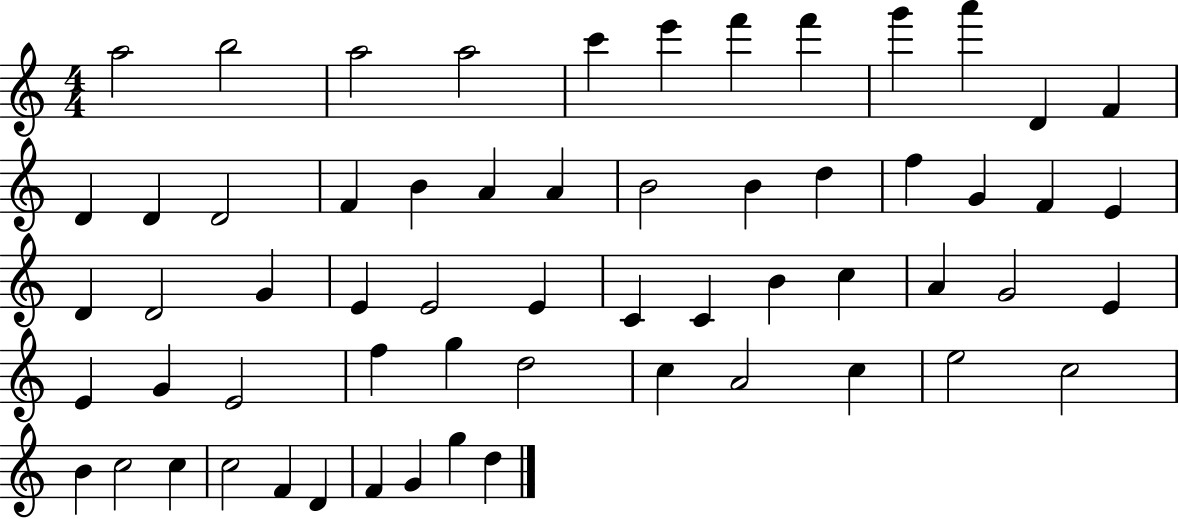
A5/h B5/h A5/h A5/h C6/q E6/q F6/q F6/q G6/q A6/q D4/q F4/q D4/q D4/q D4/h F4/q B4/q A4/q A4/q B4/h B4/q D5/q F5/q G4/q F4/q E4/q D4/q D4/h G4/q E4/q E4/h E4/q C4/q C4/q B4/q C5/q A4/q G4/h E4/q E4/q G4/q E4/h F5/q G5/q D5/h C5/q A4/h C5/q E5/h C5/h B4/q C5/h C5/q C5/h F4/q D4/q F4/q G4/q G5/q D5/q